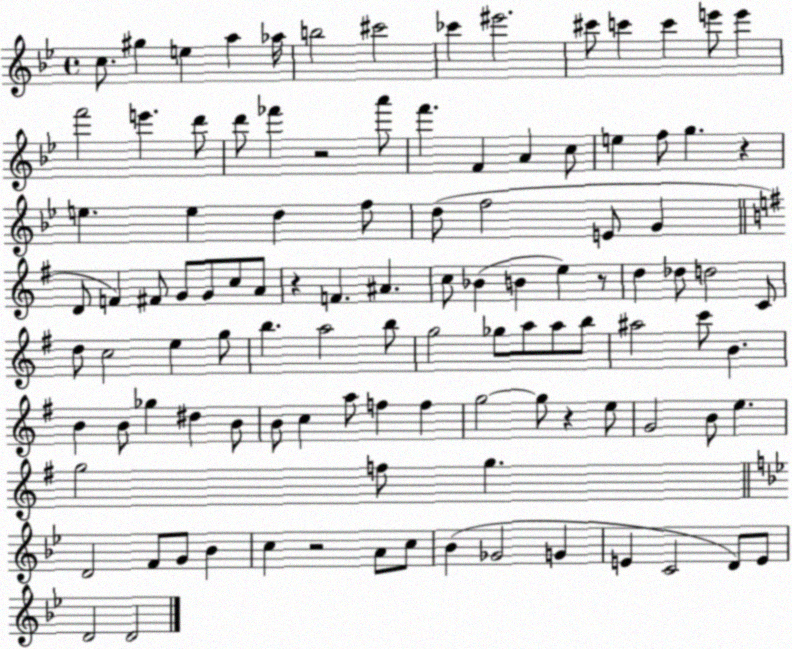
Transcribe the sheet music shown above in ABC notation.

X:1
T:
M:C
L:1/8
K:Bb
c3/2 ^g2 =e2 a2 _a/2 | =b4 ^c'4 | _c'2 ^e'6 | ^c' =c'2 =c'2 =e' =e'2 |
f'4 =e'3 d' | d' _f'2 z4 a' | f'3 F2 A2 c | =e2 f g3 z2 |
=e3 =e2 d2 f | (d f4 =E G2 ||
K:G
D =F2) ^F G G c A | z2 =F3 ^A3 | c (_B2 =B2 e2) z | d2 _d =d4 C |
d c4 e2 g | b3 a4 b | g4 _g a a b | ^a4 c' B3 |
B2 B _g2 ^d2 B | B c2 a =f2 =f2 | g4- g z2 e | G4 B e3 |
g4 =f g3 ||
K:Gm
D4 F G B2 | c2 z4 A c | (B2 _G4 =G2 | =E2 C4 D) =E |
D4 D4 |]